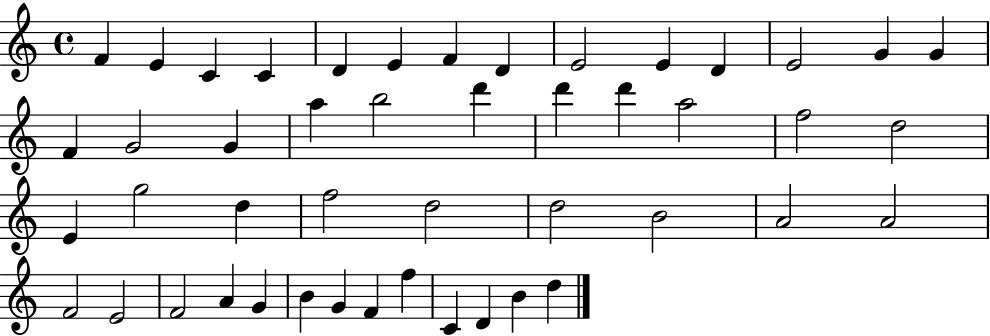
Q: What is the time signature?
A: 4/4